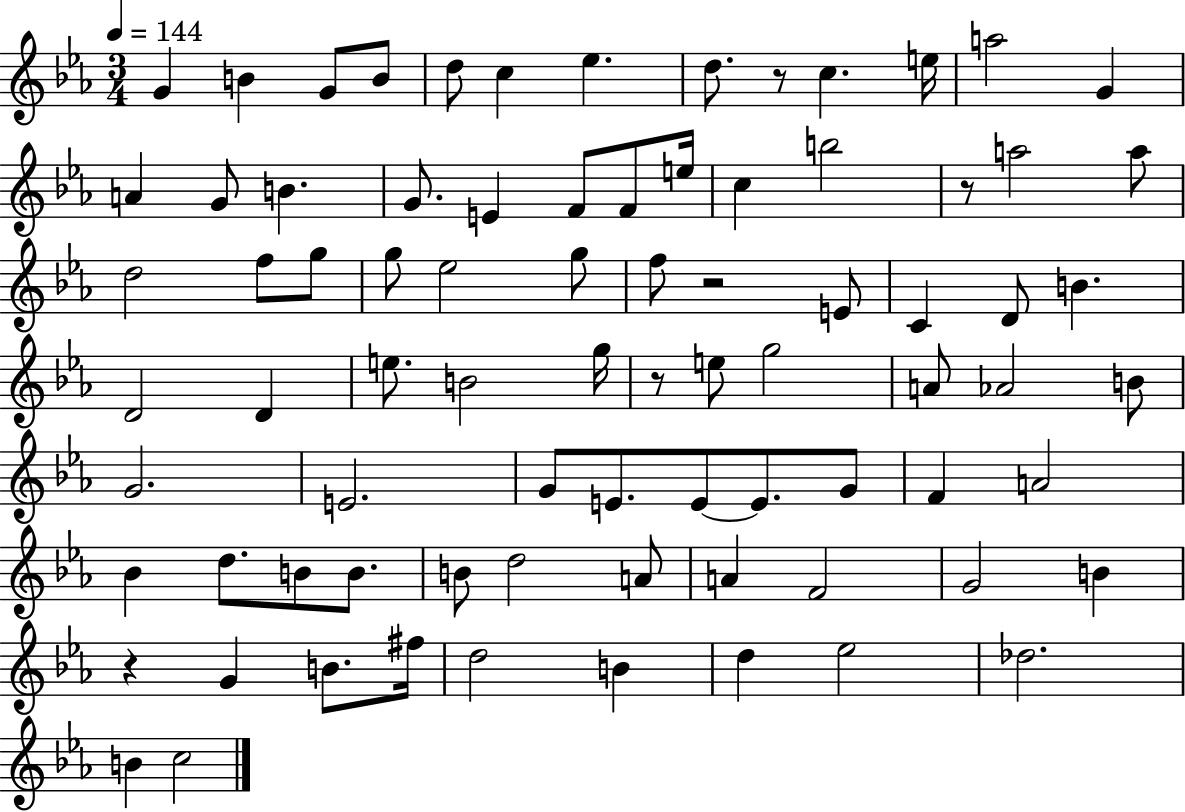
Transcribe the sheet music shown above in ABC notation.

X:1
T:
M:3/4
L:1/8
Q:1/4=144
K:Eb
G2 =B2 G =B | d c2 e3 | d3/2 z c3 =e/2 | =a4 G2 |
=A2 G =B3 | G3/2 =E2 F F =e/2 | c2 =b4 | z =a4 =a |
d4 f g | g e4 g | f z4 =E | C2 D =B3 |
D4 D2 | =e3/2 =B4 g/2 | z =e g4 | =A _A4 =B |
G6 | =E6 | G =E3/2 =E- =E3/2 G | F2 =A4 |
B2 d3/2 =B =B3/2 | =B d4 =A | =A2 F4 | G4 =B2 |
z2 G2 =B3/2 ^f/2 | d4 =B2 | d2 e4 | _d6 |
=B2 c4 |]